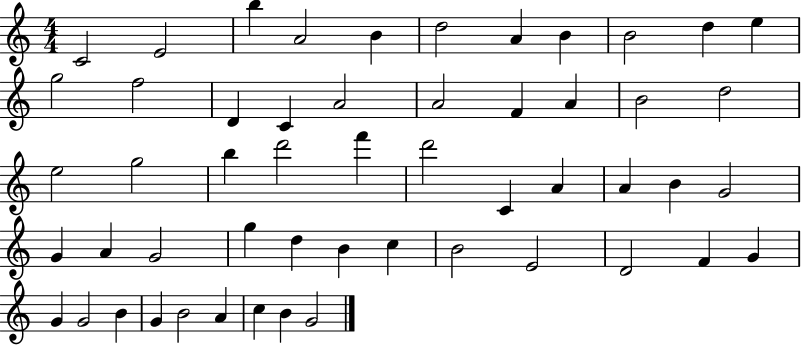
C4/h E4/h B5/q A4/h B4/q D5/h A4/q B4/q B4/h D5/q E5/q G5/h F5/h D4/q C4/q A4/h A4/h F4/q A4/q B4/h D5/h E5/h G5/h B5/q D6/h F6/q D6/h C4/q A4/q A4/q B4/q G4/h G4/q A4/q G4/h G5/q D5/q B4/q C5/q B4/h E4/h D4/h F4/q G4/q G4/q G4/h B4/q G4/q B4/h A4/q C5/q B4/q G4/h